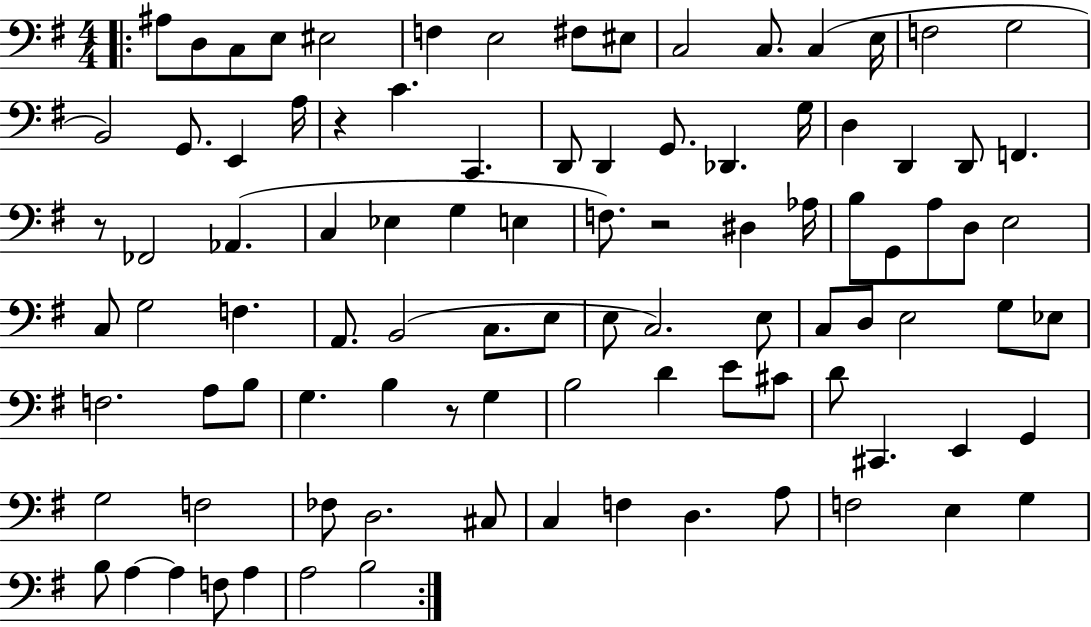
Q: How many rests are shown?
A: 4